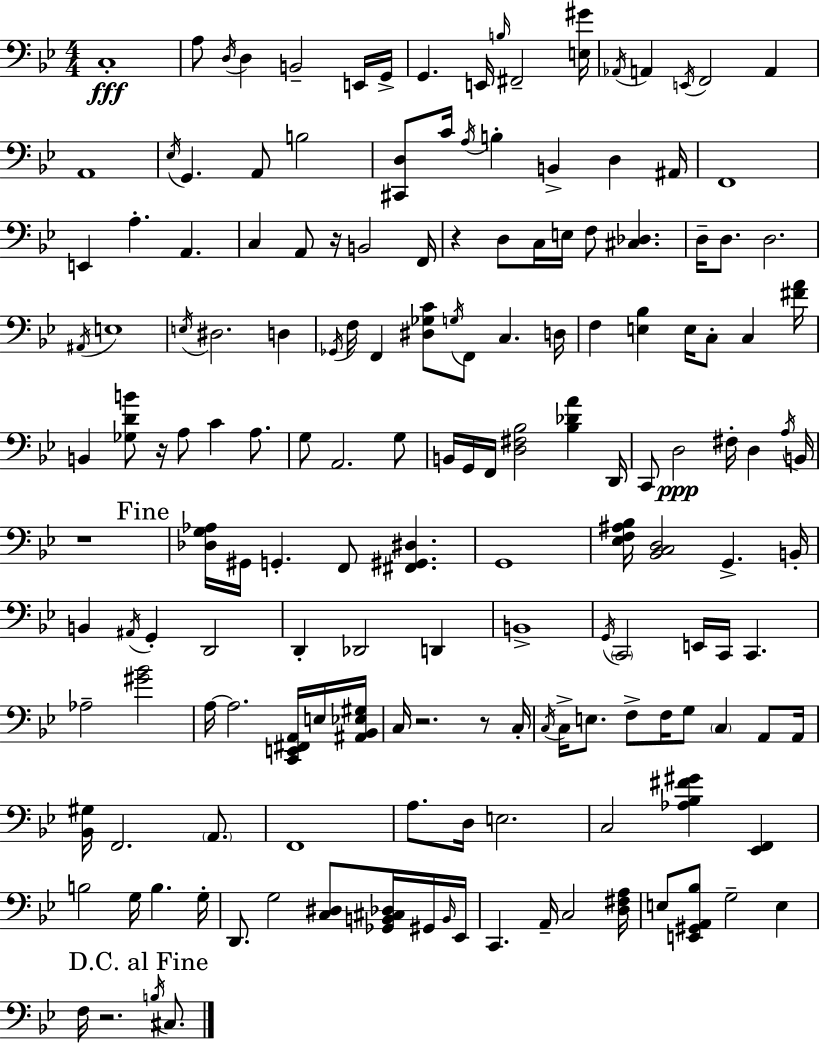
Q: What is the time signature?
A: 4/4